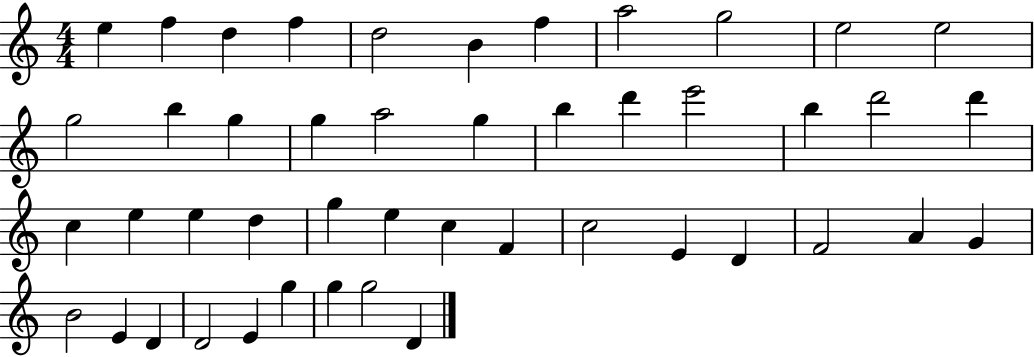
{
  \clef treble
  \numericTimeSignature
  \time 4/4
  \key c \major
  e''4 f''4 d''4 f''4 | d''2 b'4 f''4 | a''2 g''2 | e''2 e''2 | \break g''2 b''4 g''4 | g''4 a''2 g''4 | b''4 d'''4 e'''2 | b''4 d'''2 d'''4 | \break c''4 e''4 e''4 d''4 | g''4 e''4 c''4 f'4 | c''2 e'4 d'4 | f'2 a'4 g'4 | \break b'2 e'4 d'4 | d'2 e'4 g''4 | g''4 g''2 d'4 | \bar "|."
}